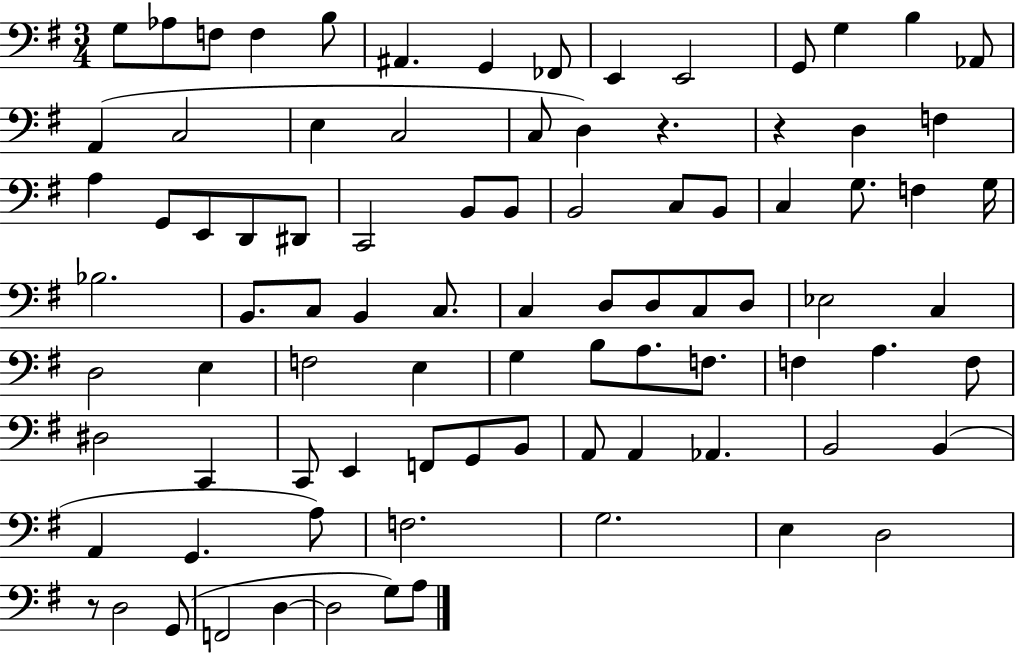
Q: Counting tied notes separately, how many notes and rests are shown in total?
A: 89